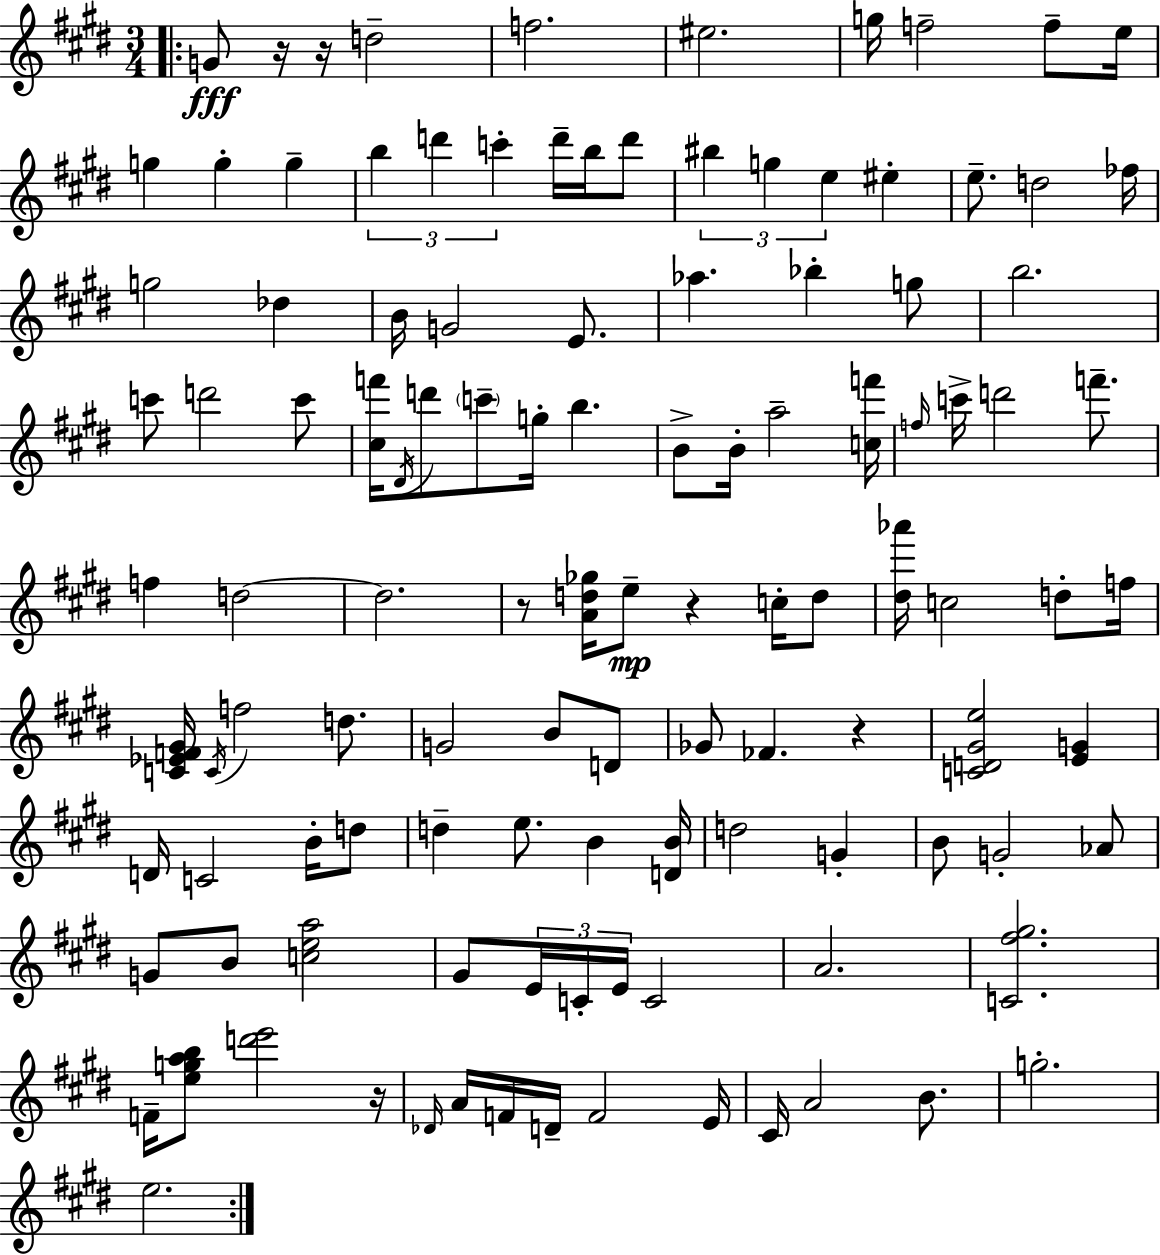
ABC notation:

X:1
T:
M:3/4
L:1/8
K:E
|: !fff!=G z/2 z/2 !tenuto!=d4 | =f6 | ^e6 | =g/2 !tenuto!=f4 !tenuto!=f e/2 |
=g2 .=g2 !tenuto!=g2 | (3b2 =d'2 .=c'2 !tenuto!=d'/2 b/2 =d' | (3^b2 =g2 e2 .^e2 | !tenuto!e3/2 =d4 _f/2 |
=g4 _d2 | B/2 =G4 E3/2 | _a3 ._b2 =g | b6 |
=c' =d'4 =c' | [c=f']/2 {/D/2} =d' !tenuto!=c' .=g/2 b3 | !accent!B .B/2 !tenuto!a4 [=c=f']/2 | {=f/2} !accent!=c'/2 =d'4 !tenuto!=f'3/2 |
=f2 =d4- | =d6 | z [A=d_g]/2 !mp!!tenuto!e z2 .=c/2 =d | [d_a']/2 =c4 .=d =f/2 |
[=C_E=FG]/2 {/=C/2} =f4 =d3/2 | =G4 B =D | _G _F3 z2 | [=C=DGe]4 [E=G]2 |
=D/2 =C4 .B/2 =d | !tenuto!=d2 e3/2 B2 [=DB]/2 | =d4 .=G2 | B .=G4 _A |
=G B [=cea]4 | G (3E/2 .=C/2 E/2 =C4 | A6 | [=Cfg]6 |
!tenuto!=F/2 [e=gab] [=d'e']4 z/2 | {_D/2} A/2 =F/2 !tenuto!=D/2 =F4 E/2 | C/2 A4 B3/2 | .=g6 |
e6 :|